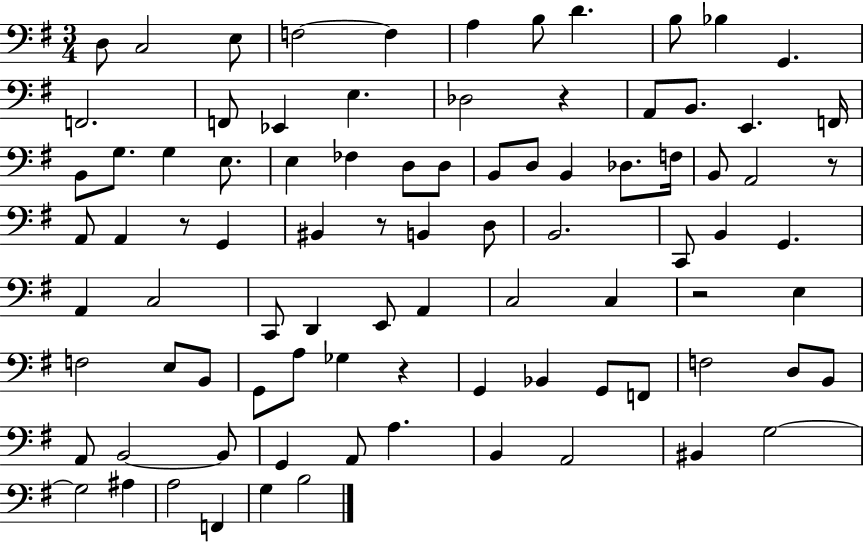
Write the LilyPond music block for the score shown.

{
  \clef bass
  \numericTimeSignature
  \time 3/4
  \key g \major
  d8 c2 e8 | f2~ f4 | a4 b8 d'4. | b8 bes4 g,4. | \break f,2. | f,8 ees,4 e4. | des2 r4 | a,8 b,8. e,4. f,16 | \break b,8 g8. g4 e8. | e4 fes4 d8 d8 | b,8 d8 b,4 des8. f16 | b,8 a,2 r8 | \break a,8 a,4 r8 g,4 | bis,4 r8 b,4 d8 | b,2. | c,8 b,4 g,4. | \break a,4 c2 | c,8 d,4 e,8 a,4 | c2 c4 | r2 e4 | \break f2 e8 b,8 | g,8 a8 ges4 r4 | g,4 bes,4 g,8 f,8 | f2 d8 b,8 | \break a,8 b,2~ b,8 | g,4 a,8 a4. | b,4 a,2 | bis,4 g2~ | \break g2 ais4 | a2 f,4 | g4 b2 | \bar "|."
}